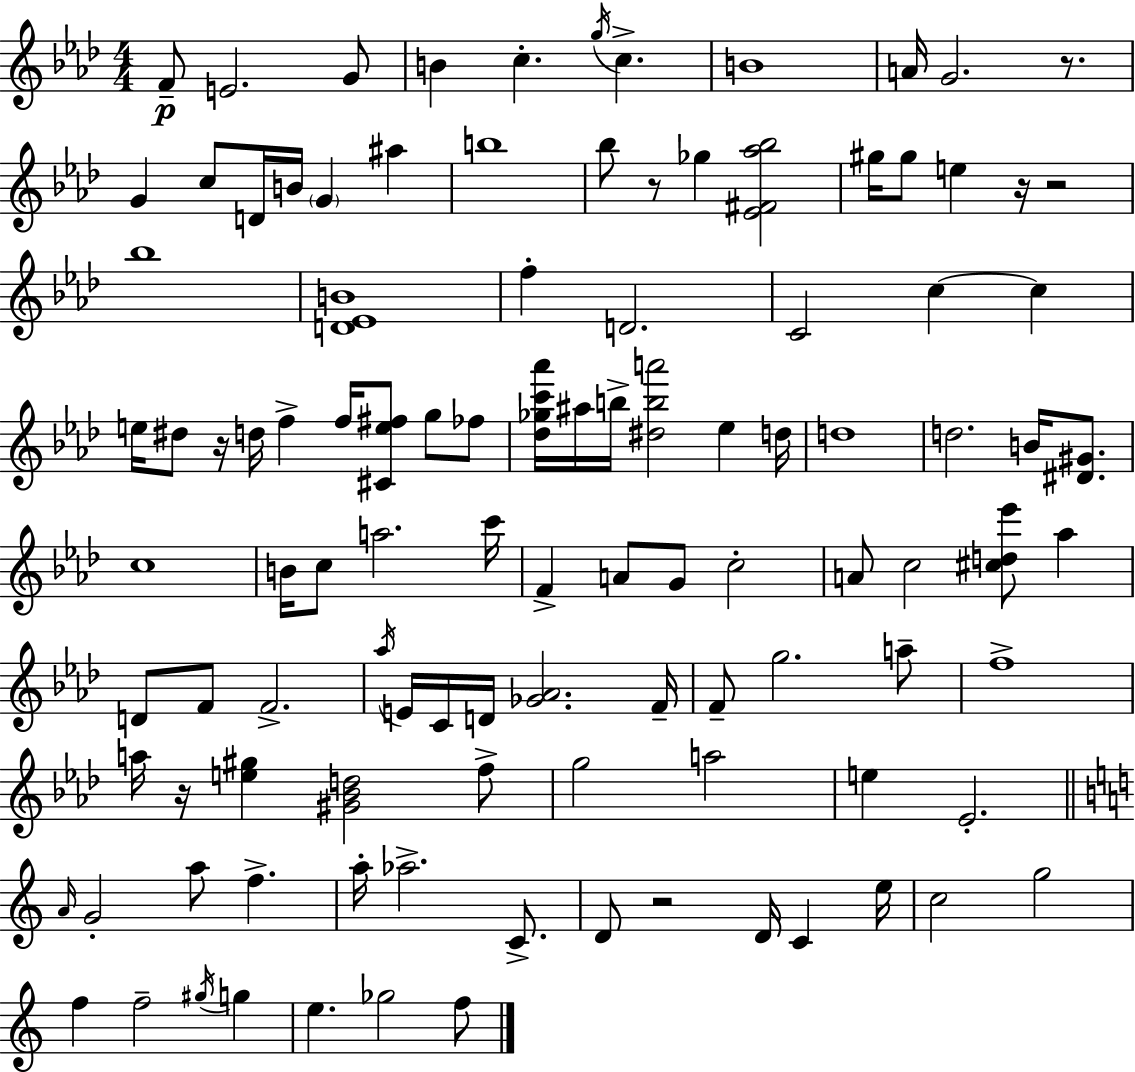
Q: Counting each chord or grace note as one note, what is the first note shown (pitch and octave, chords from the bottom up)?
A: F4